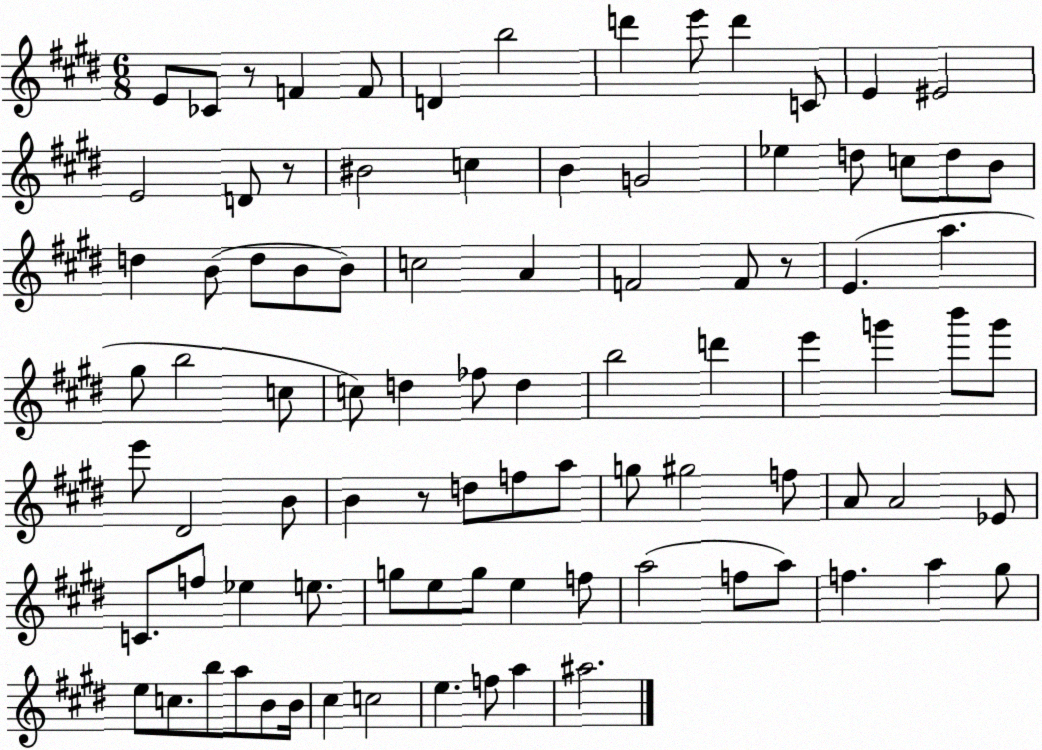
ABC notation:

X:1
T:
M:6/8
L:1/8
K:E
E _C z =F2 =F | =D2 b4 | =d'2 e' =d'2 =C | E2 ^E4 |
E4 =D z | ^B4 =c2 | B2 =G4 | _e2 =d =c =d B |
=d2 (B =d B B) | =c4 A2 | =F4 =F z | (E3 a3 |
g b4 =c | =c) =d2 _f =d2 | b4 =d'2 | e'2 =g'2 b' =g' |
e' D4 B | B2 z =d =f a | =g ^g4 =f | A A4 _E |
=C3/2 =f _e2 =e3/2 | =g e =g e2 =f | (a4 =f a) | =f3 a2 g |
e =c3/2 b a B B/2 | c2 =c4 | e3 =f a2 | ^a6 |]